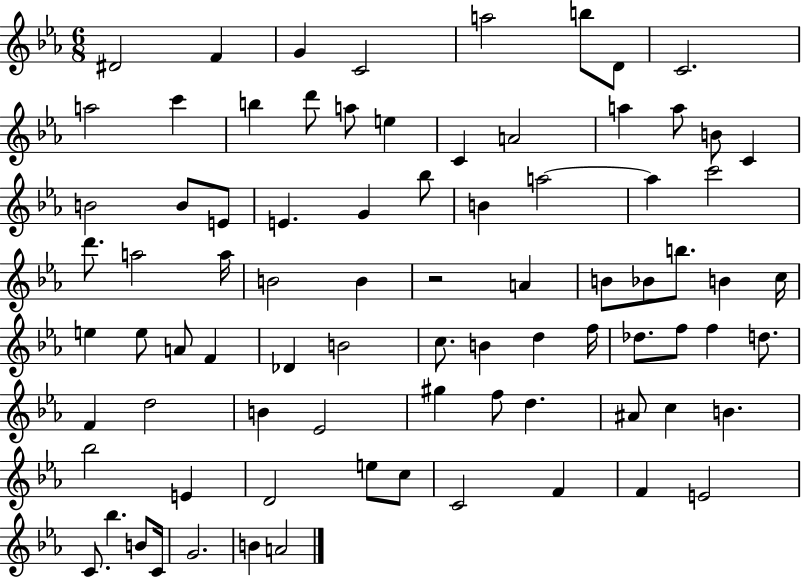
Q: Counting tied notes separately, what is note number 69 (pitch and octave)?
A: E5